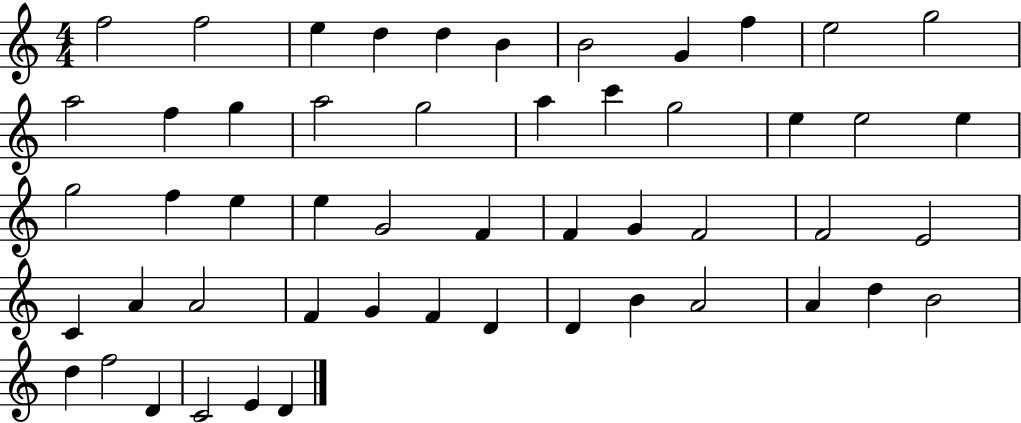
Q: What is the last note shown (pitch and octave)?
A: D4